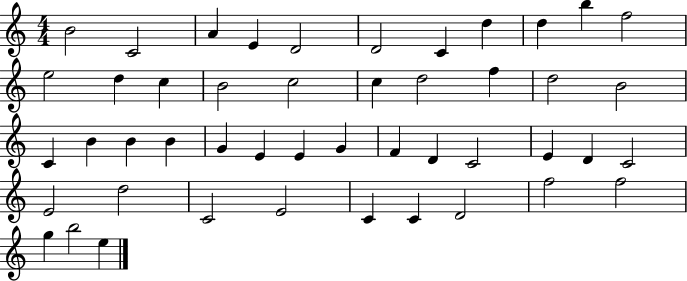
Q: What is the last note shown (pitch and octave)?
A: E5